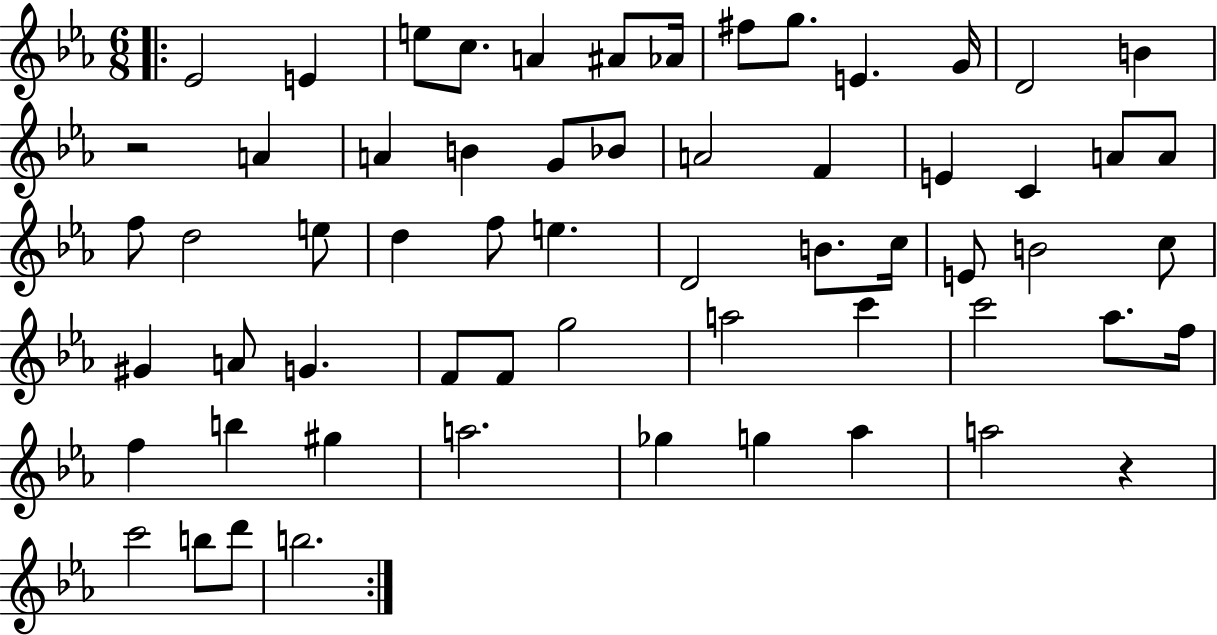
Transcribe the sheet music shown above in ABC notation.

X:1
T:
M:6/8
L:1/8
K:Eb
|: E4 =E2 | =e c3/2 =A2 ^A _A/2 | ^f g3/2 =E3 G/2 | D4 =B2 |
z4 =A2 | =A2 =B2 G _B | =A4 F2 | =E2 C2 =A =A |
f d4 =e | d2 f =e3 | D4 =B3/2 c/2 | =E =B4 c |
^G2 =A =G3 | F F g4 | =a4 c'2 | c'4 a3/2 f/2 |
f2 =b2 ^g2 | =a6 | _g2 =g2 a2 | =a4 z2 |
c'4 =b d' | =b6 :|